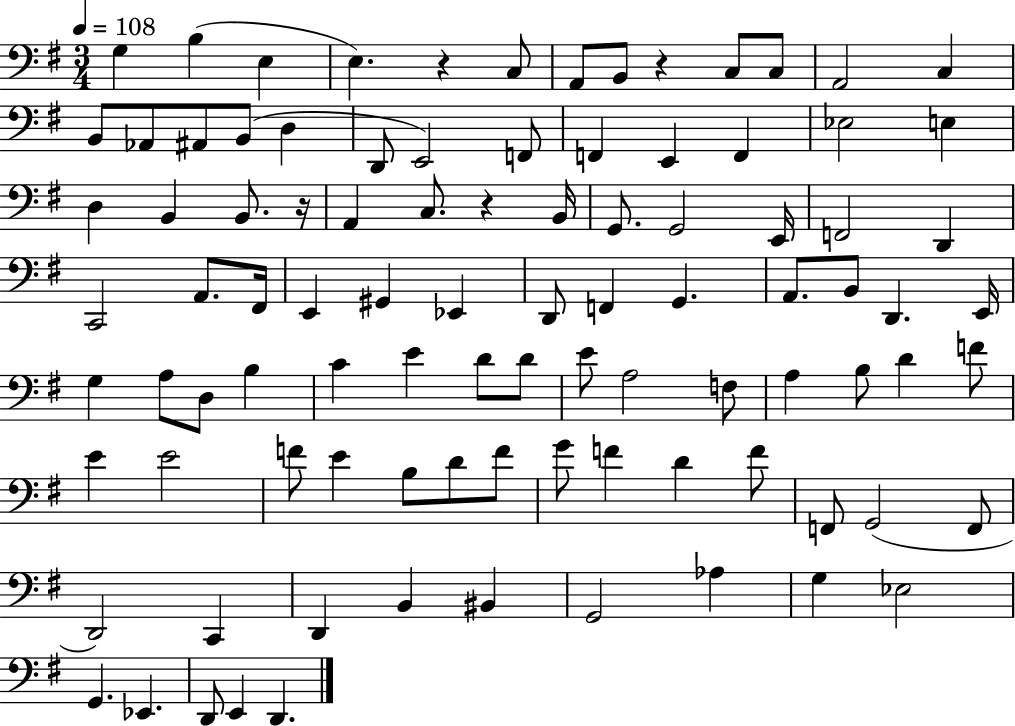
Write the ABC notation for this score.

X:1
T:
M:3/4
L:1/8
Q:1/4=108
K:G clef=bass
G,2 (B,2 E,2 | E,3) z2 C, | A,, B,, z2 C, C, | A,,4 C,2 |
B,, _A,, ^A,, (B,, D,2 | D,, E,,4) =F,, | =F,,2 E,,2 =F,,2 | _E,4 =E,2 |
D,2 B,,2 B,,3/2 z/2 | A,,2 C,3/2 z2 B,,/2 | G,,3/2 G,,4 E,,/2 | =F,,4 D,,2 |
C,,4 A,,3/2 F,,/2 | E,,2 ^G,,2 _E,,2 | D,, =F,,2 G,,3 | A,,3/2 B,, D,,3 E,,/2 |
G,2 A, D, B,2 | C2 E2 D D | E A,4 =F, | A,2 B, D2 =F |
E2 E4 | =F E2 B, D =F | G =F2 D2 =F | =F,, (G,,4 =F,, |
D,,4) C,,2 | D,,2 B,,2 ^B,,2 | G,,4 _A,2 | G,2 _E,4 |
G,,3 _E,,3 | D,, E,,2 D,,3 |]